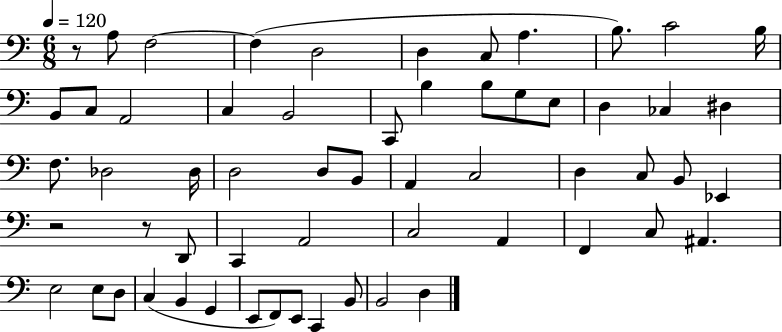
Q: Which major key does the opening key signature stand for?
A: C major